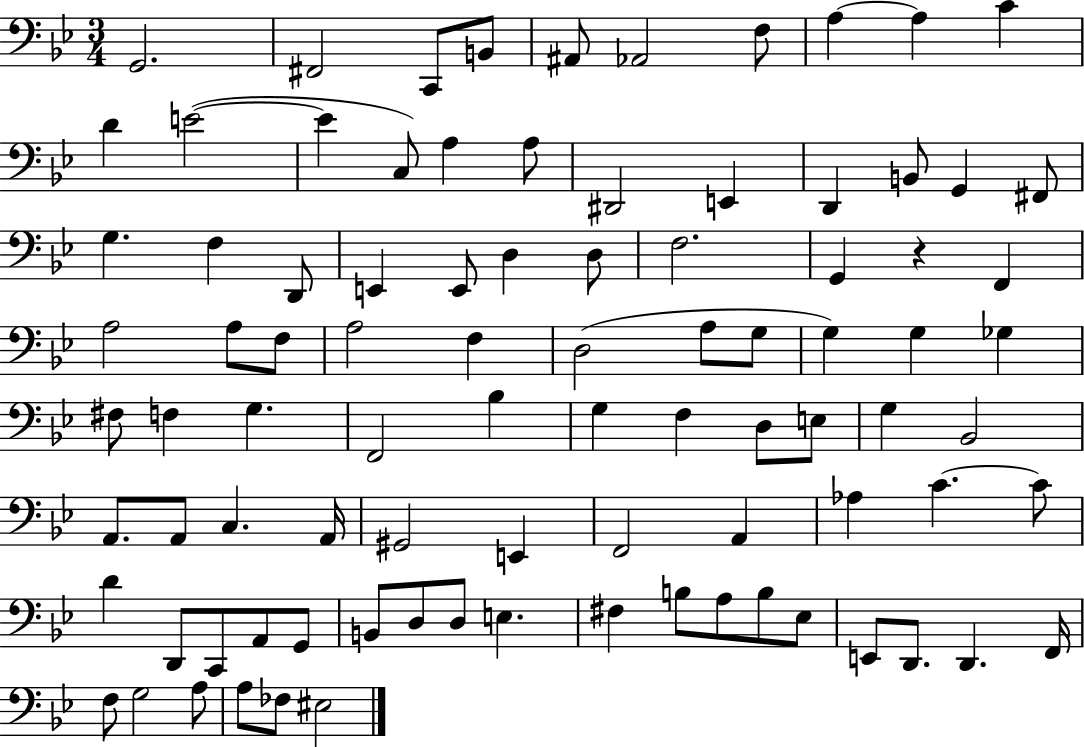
X:1
T:
M:3/4
L:1/8
K:Bb clef=bass
G,,6 | ^F,,4 C,, =B,, | ^A,, _A,,4 F, | A,2- A,2 C2 |
D2 (=E4- | =E2 C,) A,2 A, | ^D,,4 =E,,2 | D,,2 =B,, G,,2 ^F,, |
G,3 F,2 D,, | =E,,2 =E,, D,2 D, | F,6 | G,,2 z2 F,,2 |
A,4 A, F, | A,4 F,2 | (D,4 A, G, | G,2) G,2 _G,2 |
^F, =F,2 G,3 | F,,4 B,2 | G,2 F,2 D, =E, | G,2 B,,4 |
A,,3/2 A,, C,3 A,,/2 | ^G,,4 =E,,2 | F,,4 A,,2 | _A,2 C3- C |
D2 D,, C,, A,, G,, | =B,, D, D, =E,3 | ^F,2 =B, A, =B, E, | =E,, D,,3/2 D,,3 F,,/2 |
F, G,4 A, | A, _F, ^E,4 |]